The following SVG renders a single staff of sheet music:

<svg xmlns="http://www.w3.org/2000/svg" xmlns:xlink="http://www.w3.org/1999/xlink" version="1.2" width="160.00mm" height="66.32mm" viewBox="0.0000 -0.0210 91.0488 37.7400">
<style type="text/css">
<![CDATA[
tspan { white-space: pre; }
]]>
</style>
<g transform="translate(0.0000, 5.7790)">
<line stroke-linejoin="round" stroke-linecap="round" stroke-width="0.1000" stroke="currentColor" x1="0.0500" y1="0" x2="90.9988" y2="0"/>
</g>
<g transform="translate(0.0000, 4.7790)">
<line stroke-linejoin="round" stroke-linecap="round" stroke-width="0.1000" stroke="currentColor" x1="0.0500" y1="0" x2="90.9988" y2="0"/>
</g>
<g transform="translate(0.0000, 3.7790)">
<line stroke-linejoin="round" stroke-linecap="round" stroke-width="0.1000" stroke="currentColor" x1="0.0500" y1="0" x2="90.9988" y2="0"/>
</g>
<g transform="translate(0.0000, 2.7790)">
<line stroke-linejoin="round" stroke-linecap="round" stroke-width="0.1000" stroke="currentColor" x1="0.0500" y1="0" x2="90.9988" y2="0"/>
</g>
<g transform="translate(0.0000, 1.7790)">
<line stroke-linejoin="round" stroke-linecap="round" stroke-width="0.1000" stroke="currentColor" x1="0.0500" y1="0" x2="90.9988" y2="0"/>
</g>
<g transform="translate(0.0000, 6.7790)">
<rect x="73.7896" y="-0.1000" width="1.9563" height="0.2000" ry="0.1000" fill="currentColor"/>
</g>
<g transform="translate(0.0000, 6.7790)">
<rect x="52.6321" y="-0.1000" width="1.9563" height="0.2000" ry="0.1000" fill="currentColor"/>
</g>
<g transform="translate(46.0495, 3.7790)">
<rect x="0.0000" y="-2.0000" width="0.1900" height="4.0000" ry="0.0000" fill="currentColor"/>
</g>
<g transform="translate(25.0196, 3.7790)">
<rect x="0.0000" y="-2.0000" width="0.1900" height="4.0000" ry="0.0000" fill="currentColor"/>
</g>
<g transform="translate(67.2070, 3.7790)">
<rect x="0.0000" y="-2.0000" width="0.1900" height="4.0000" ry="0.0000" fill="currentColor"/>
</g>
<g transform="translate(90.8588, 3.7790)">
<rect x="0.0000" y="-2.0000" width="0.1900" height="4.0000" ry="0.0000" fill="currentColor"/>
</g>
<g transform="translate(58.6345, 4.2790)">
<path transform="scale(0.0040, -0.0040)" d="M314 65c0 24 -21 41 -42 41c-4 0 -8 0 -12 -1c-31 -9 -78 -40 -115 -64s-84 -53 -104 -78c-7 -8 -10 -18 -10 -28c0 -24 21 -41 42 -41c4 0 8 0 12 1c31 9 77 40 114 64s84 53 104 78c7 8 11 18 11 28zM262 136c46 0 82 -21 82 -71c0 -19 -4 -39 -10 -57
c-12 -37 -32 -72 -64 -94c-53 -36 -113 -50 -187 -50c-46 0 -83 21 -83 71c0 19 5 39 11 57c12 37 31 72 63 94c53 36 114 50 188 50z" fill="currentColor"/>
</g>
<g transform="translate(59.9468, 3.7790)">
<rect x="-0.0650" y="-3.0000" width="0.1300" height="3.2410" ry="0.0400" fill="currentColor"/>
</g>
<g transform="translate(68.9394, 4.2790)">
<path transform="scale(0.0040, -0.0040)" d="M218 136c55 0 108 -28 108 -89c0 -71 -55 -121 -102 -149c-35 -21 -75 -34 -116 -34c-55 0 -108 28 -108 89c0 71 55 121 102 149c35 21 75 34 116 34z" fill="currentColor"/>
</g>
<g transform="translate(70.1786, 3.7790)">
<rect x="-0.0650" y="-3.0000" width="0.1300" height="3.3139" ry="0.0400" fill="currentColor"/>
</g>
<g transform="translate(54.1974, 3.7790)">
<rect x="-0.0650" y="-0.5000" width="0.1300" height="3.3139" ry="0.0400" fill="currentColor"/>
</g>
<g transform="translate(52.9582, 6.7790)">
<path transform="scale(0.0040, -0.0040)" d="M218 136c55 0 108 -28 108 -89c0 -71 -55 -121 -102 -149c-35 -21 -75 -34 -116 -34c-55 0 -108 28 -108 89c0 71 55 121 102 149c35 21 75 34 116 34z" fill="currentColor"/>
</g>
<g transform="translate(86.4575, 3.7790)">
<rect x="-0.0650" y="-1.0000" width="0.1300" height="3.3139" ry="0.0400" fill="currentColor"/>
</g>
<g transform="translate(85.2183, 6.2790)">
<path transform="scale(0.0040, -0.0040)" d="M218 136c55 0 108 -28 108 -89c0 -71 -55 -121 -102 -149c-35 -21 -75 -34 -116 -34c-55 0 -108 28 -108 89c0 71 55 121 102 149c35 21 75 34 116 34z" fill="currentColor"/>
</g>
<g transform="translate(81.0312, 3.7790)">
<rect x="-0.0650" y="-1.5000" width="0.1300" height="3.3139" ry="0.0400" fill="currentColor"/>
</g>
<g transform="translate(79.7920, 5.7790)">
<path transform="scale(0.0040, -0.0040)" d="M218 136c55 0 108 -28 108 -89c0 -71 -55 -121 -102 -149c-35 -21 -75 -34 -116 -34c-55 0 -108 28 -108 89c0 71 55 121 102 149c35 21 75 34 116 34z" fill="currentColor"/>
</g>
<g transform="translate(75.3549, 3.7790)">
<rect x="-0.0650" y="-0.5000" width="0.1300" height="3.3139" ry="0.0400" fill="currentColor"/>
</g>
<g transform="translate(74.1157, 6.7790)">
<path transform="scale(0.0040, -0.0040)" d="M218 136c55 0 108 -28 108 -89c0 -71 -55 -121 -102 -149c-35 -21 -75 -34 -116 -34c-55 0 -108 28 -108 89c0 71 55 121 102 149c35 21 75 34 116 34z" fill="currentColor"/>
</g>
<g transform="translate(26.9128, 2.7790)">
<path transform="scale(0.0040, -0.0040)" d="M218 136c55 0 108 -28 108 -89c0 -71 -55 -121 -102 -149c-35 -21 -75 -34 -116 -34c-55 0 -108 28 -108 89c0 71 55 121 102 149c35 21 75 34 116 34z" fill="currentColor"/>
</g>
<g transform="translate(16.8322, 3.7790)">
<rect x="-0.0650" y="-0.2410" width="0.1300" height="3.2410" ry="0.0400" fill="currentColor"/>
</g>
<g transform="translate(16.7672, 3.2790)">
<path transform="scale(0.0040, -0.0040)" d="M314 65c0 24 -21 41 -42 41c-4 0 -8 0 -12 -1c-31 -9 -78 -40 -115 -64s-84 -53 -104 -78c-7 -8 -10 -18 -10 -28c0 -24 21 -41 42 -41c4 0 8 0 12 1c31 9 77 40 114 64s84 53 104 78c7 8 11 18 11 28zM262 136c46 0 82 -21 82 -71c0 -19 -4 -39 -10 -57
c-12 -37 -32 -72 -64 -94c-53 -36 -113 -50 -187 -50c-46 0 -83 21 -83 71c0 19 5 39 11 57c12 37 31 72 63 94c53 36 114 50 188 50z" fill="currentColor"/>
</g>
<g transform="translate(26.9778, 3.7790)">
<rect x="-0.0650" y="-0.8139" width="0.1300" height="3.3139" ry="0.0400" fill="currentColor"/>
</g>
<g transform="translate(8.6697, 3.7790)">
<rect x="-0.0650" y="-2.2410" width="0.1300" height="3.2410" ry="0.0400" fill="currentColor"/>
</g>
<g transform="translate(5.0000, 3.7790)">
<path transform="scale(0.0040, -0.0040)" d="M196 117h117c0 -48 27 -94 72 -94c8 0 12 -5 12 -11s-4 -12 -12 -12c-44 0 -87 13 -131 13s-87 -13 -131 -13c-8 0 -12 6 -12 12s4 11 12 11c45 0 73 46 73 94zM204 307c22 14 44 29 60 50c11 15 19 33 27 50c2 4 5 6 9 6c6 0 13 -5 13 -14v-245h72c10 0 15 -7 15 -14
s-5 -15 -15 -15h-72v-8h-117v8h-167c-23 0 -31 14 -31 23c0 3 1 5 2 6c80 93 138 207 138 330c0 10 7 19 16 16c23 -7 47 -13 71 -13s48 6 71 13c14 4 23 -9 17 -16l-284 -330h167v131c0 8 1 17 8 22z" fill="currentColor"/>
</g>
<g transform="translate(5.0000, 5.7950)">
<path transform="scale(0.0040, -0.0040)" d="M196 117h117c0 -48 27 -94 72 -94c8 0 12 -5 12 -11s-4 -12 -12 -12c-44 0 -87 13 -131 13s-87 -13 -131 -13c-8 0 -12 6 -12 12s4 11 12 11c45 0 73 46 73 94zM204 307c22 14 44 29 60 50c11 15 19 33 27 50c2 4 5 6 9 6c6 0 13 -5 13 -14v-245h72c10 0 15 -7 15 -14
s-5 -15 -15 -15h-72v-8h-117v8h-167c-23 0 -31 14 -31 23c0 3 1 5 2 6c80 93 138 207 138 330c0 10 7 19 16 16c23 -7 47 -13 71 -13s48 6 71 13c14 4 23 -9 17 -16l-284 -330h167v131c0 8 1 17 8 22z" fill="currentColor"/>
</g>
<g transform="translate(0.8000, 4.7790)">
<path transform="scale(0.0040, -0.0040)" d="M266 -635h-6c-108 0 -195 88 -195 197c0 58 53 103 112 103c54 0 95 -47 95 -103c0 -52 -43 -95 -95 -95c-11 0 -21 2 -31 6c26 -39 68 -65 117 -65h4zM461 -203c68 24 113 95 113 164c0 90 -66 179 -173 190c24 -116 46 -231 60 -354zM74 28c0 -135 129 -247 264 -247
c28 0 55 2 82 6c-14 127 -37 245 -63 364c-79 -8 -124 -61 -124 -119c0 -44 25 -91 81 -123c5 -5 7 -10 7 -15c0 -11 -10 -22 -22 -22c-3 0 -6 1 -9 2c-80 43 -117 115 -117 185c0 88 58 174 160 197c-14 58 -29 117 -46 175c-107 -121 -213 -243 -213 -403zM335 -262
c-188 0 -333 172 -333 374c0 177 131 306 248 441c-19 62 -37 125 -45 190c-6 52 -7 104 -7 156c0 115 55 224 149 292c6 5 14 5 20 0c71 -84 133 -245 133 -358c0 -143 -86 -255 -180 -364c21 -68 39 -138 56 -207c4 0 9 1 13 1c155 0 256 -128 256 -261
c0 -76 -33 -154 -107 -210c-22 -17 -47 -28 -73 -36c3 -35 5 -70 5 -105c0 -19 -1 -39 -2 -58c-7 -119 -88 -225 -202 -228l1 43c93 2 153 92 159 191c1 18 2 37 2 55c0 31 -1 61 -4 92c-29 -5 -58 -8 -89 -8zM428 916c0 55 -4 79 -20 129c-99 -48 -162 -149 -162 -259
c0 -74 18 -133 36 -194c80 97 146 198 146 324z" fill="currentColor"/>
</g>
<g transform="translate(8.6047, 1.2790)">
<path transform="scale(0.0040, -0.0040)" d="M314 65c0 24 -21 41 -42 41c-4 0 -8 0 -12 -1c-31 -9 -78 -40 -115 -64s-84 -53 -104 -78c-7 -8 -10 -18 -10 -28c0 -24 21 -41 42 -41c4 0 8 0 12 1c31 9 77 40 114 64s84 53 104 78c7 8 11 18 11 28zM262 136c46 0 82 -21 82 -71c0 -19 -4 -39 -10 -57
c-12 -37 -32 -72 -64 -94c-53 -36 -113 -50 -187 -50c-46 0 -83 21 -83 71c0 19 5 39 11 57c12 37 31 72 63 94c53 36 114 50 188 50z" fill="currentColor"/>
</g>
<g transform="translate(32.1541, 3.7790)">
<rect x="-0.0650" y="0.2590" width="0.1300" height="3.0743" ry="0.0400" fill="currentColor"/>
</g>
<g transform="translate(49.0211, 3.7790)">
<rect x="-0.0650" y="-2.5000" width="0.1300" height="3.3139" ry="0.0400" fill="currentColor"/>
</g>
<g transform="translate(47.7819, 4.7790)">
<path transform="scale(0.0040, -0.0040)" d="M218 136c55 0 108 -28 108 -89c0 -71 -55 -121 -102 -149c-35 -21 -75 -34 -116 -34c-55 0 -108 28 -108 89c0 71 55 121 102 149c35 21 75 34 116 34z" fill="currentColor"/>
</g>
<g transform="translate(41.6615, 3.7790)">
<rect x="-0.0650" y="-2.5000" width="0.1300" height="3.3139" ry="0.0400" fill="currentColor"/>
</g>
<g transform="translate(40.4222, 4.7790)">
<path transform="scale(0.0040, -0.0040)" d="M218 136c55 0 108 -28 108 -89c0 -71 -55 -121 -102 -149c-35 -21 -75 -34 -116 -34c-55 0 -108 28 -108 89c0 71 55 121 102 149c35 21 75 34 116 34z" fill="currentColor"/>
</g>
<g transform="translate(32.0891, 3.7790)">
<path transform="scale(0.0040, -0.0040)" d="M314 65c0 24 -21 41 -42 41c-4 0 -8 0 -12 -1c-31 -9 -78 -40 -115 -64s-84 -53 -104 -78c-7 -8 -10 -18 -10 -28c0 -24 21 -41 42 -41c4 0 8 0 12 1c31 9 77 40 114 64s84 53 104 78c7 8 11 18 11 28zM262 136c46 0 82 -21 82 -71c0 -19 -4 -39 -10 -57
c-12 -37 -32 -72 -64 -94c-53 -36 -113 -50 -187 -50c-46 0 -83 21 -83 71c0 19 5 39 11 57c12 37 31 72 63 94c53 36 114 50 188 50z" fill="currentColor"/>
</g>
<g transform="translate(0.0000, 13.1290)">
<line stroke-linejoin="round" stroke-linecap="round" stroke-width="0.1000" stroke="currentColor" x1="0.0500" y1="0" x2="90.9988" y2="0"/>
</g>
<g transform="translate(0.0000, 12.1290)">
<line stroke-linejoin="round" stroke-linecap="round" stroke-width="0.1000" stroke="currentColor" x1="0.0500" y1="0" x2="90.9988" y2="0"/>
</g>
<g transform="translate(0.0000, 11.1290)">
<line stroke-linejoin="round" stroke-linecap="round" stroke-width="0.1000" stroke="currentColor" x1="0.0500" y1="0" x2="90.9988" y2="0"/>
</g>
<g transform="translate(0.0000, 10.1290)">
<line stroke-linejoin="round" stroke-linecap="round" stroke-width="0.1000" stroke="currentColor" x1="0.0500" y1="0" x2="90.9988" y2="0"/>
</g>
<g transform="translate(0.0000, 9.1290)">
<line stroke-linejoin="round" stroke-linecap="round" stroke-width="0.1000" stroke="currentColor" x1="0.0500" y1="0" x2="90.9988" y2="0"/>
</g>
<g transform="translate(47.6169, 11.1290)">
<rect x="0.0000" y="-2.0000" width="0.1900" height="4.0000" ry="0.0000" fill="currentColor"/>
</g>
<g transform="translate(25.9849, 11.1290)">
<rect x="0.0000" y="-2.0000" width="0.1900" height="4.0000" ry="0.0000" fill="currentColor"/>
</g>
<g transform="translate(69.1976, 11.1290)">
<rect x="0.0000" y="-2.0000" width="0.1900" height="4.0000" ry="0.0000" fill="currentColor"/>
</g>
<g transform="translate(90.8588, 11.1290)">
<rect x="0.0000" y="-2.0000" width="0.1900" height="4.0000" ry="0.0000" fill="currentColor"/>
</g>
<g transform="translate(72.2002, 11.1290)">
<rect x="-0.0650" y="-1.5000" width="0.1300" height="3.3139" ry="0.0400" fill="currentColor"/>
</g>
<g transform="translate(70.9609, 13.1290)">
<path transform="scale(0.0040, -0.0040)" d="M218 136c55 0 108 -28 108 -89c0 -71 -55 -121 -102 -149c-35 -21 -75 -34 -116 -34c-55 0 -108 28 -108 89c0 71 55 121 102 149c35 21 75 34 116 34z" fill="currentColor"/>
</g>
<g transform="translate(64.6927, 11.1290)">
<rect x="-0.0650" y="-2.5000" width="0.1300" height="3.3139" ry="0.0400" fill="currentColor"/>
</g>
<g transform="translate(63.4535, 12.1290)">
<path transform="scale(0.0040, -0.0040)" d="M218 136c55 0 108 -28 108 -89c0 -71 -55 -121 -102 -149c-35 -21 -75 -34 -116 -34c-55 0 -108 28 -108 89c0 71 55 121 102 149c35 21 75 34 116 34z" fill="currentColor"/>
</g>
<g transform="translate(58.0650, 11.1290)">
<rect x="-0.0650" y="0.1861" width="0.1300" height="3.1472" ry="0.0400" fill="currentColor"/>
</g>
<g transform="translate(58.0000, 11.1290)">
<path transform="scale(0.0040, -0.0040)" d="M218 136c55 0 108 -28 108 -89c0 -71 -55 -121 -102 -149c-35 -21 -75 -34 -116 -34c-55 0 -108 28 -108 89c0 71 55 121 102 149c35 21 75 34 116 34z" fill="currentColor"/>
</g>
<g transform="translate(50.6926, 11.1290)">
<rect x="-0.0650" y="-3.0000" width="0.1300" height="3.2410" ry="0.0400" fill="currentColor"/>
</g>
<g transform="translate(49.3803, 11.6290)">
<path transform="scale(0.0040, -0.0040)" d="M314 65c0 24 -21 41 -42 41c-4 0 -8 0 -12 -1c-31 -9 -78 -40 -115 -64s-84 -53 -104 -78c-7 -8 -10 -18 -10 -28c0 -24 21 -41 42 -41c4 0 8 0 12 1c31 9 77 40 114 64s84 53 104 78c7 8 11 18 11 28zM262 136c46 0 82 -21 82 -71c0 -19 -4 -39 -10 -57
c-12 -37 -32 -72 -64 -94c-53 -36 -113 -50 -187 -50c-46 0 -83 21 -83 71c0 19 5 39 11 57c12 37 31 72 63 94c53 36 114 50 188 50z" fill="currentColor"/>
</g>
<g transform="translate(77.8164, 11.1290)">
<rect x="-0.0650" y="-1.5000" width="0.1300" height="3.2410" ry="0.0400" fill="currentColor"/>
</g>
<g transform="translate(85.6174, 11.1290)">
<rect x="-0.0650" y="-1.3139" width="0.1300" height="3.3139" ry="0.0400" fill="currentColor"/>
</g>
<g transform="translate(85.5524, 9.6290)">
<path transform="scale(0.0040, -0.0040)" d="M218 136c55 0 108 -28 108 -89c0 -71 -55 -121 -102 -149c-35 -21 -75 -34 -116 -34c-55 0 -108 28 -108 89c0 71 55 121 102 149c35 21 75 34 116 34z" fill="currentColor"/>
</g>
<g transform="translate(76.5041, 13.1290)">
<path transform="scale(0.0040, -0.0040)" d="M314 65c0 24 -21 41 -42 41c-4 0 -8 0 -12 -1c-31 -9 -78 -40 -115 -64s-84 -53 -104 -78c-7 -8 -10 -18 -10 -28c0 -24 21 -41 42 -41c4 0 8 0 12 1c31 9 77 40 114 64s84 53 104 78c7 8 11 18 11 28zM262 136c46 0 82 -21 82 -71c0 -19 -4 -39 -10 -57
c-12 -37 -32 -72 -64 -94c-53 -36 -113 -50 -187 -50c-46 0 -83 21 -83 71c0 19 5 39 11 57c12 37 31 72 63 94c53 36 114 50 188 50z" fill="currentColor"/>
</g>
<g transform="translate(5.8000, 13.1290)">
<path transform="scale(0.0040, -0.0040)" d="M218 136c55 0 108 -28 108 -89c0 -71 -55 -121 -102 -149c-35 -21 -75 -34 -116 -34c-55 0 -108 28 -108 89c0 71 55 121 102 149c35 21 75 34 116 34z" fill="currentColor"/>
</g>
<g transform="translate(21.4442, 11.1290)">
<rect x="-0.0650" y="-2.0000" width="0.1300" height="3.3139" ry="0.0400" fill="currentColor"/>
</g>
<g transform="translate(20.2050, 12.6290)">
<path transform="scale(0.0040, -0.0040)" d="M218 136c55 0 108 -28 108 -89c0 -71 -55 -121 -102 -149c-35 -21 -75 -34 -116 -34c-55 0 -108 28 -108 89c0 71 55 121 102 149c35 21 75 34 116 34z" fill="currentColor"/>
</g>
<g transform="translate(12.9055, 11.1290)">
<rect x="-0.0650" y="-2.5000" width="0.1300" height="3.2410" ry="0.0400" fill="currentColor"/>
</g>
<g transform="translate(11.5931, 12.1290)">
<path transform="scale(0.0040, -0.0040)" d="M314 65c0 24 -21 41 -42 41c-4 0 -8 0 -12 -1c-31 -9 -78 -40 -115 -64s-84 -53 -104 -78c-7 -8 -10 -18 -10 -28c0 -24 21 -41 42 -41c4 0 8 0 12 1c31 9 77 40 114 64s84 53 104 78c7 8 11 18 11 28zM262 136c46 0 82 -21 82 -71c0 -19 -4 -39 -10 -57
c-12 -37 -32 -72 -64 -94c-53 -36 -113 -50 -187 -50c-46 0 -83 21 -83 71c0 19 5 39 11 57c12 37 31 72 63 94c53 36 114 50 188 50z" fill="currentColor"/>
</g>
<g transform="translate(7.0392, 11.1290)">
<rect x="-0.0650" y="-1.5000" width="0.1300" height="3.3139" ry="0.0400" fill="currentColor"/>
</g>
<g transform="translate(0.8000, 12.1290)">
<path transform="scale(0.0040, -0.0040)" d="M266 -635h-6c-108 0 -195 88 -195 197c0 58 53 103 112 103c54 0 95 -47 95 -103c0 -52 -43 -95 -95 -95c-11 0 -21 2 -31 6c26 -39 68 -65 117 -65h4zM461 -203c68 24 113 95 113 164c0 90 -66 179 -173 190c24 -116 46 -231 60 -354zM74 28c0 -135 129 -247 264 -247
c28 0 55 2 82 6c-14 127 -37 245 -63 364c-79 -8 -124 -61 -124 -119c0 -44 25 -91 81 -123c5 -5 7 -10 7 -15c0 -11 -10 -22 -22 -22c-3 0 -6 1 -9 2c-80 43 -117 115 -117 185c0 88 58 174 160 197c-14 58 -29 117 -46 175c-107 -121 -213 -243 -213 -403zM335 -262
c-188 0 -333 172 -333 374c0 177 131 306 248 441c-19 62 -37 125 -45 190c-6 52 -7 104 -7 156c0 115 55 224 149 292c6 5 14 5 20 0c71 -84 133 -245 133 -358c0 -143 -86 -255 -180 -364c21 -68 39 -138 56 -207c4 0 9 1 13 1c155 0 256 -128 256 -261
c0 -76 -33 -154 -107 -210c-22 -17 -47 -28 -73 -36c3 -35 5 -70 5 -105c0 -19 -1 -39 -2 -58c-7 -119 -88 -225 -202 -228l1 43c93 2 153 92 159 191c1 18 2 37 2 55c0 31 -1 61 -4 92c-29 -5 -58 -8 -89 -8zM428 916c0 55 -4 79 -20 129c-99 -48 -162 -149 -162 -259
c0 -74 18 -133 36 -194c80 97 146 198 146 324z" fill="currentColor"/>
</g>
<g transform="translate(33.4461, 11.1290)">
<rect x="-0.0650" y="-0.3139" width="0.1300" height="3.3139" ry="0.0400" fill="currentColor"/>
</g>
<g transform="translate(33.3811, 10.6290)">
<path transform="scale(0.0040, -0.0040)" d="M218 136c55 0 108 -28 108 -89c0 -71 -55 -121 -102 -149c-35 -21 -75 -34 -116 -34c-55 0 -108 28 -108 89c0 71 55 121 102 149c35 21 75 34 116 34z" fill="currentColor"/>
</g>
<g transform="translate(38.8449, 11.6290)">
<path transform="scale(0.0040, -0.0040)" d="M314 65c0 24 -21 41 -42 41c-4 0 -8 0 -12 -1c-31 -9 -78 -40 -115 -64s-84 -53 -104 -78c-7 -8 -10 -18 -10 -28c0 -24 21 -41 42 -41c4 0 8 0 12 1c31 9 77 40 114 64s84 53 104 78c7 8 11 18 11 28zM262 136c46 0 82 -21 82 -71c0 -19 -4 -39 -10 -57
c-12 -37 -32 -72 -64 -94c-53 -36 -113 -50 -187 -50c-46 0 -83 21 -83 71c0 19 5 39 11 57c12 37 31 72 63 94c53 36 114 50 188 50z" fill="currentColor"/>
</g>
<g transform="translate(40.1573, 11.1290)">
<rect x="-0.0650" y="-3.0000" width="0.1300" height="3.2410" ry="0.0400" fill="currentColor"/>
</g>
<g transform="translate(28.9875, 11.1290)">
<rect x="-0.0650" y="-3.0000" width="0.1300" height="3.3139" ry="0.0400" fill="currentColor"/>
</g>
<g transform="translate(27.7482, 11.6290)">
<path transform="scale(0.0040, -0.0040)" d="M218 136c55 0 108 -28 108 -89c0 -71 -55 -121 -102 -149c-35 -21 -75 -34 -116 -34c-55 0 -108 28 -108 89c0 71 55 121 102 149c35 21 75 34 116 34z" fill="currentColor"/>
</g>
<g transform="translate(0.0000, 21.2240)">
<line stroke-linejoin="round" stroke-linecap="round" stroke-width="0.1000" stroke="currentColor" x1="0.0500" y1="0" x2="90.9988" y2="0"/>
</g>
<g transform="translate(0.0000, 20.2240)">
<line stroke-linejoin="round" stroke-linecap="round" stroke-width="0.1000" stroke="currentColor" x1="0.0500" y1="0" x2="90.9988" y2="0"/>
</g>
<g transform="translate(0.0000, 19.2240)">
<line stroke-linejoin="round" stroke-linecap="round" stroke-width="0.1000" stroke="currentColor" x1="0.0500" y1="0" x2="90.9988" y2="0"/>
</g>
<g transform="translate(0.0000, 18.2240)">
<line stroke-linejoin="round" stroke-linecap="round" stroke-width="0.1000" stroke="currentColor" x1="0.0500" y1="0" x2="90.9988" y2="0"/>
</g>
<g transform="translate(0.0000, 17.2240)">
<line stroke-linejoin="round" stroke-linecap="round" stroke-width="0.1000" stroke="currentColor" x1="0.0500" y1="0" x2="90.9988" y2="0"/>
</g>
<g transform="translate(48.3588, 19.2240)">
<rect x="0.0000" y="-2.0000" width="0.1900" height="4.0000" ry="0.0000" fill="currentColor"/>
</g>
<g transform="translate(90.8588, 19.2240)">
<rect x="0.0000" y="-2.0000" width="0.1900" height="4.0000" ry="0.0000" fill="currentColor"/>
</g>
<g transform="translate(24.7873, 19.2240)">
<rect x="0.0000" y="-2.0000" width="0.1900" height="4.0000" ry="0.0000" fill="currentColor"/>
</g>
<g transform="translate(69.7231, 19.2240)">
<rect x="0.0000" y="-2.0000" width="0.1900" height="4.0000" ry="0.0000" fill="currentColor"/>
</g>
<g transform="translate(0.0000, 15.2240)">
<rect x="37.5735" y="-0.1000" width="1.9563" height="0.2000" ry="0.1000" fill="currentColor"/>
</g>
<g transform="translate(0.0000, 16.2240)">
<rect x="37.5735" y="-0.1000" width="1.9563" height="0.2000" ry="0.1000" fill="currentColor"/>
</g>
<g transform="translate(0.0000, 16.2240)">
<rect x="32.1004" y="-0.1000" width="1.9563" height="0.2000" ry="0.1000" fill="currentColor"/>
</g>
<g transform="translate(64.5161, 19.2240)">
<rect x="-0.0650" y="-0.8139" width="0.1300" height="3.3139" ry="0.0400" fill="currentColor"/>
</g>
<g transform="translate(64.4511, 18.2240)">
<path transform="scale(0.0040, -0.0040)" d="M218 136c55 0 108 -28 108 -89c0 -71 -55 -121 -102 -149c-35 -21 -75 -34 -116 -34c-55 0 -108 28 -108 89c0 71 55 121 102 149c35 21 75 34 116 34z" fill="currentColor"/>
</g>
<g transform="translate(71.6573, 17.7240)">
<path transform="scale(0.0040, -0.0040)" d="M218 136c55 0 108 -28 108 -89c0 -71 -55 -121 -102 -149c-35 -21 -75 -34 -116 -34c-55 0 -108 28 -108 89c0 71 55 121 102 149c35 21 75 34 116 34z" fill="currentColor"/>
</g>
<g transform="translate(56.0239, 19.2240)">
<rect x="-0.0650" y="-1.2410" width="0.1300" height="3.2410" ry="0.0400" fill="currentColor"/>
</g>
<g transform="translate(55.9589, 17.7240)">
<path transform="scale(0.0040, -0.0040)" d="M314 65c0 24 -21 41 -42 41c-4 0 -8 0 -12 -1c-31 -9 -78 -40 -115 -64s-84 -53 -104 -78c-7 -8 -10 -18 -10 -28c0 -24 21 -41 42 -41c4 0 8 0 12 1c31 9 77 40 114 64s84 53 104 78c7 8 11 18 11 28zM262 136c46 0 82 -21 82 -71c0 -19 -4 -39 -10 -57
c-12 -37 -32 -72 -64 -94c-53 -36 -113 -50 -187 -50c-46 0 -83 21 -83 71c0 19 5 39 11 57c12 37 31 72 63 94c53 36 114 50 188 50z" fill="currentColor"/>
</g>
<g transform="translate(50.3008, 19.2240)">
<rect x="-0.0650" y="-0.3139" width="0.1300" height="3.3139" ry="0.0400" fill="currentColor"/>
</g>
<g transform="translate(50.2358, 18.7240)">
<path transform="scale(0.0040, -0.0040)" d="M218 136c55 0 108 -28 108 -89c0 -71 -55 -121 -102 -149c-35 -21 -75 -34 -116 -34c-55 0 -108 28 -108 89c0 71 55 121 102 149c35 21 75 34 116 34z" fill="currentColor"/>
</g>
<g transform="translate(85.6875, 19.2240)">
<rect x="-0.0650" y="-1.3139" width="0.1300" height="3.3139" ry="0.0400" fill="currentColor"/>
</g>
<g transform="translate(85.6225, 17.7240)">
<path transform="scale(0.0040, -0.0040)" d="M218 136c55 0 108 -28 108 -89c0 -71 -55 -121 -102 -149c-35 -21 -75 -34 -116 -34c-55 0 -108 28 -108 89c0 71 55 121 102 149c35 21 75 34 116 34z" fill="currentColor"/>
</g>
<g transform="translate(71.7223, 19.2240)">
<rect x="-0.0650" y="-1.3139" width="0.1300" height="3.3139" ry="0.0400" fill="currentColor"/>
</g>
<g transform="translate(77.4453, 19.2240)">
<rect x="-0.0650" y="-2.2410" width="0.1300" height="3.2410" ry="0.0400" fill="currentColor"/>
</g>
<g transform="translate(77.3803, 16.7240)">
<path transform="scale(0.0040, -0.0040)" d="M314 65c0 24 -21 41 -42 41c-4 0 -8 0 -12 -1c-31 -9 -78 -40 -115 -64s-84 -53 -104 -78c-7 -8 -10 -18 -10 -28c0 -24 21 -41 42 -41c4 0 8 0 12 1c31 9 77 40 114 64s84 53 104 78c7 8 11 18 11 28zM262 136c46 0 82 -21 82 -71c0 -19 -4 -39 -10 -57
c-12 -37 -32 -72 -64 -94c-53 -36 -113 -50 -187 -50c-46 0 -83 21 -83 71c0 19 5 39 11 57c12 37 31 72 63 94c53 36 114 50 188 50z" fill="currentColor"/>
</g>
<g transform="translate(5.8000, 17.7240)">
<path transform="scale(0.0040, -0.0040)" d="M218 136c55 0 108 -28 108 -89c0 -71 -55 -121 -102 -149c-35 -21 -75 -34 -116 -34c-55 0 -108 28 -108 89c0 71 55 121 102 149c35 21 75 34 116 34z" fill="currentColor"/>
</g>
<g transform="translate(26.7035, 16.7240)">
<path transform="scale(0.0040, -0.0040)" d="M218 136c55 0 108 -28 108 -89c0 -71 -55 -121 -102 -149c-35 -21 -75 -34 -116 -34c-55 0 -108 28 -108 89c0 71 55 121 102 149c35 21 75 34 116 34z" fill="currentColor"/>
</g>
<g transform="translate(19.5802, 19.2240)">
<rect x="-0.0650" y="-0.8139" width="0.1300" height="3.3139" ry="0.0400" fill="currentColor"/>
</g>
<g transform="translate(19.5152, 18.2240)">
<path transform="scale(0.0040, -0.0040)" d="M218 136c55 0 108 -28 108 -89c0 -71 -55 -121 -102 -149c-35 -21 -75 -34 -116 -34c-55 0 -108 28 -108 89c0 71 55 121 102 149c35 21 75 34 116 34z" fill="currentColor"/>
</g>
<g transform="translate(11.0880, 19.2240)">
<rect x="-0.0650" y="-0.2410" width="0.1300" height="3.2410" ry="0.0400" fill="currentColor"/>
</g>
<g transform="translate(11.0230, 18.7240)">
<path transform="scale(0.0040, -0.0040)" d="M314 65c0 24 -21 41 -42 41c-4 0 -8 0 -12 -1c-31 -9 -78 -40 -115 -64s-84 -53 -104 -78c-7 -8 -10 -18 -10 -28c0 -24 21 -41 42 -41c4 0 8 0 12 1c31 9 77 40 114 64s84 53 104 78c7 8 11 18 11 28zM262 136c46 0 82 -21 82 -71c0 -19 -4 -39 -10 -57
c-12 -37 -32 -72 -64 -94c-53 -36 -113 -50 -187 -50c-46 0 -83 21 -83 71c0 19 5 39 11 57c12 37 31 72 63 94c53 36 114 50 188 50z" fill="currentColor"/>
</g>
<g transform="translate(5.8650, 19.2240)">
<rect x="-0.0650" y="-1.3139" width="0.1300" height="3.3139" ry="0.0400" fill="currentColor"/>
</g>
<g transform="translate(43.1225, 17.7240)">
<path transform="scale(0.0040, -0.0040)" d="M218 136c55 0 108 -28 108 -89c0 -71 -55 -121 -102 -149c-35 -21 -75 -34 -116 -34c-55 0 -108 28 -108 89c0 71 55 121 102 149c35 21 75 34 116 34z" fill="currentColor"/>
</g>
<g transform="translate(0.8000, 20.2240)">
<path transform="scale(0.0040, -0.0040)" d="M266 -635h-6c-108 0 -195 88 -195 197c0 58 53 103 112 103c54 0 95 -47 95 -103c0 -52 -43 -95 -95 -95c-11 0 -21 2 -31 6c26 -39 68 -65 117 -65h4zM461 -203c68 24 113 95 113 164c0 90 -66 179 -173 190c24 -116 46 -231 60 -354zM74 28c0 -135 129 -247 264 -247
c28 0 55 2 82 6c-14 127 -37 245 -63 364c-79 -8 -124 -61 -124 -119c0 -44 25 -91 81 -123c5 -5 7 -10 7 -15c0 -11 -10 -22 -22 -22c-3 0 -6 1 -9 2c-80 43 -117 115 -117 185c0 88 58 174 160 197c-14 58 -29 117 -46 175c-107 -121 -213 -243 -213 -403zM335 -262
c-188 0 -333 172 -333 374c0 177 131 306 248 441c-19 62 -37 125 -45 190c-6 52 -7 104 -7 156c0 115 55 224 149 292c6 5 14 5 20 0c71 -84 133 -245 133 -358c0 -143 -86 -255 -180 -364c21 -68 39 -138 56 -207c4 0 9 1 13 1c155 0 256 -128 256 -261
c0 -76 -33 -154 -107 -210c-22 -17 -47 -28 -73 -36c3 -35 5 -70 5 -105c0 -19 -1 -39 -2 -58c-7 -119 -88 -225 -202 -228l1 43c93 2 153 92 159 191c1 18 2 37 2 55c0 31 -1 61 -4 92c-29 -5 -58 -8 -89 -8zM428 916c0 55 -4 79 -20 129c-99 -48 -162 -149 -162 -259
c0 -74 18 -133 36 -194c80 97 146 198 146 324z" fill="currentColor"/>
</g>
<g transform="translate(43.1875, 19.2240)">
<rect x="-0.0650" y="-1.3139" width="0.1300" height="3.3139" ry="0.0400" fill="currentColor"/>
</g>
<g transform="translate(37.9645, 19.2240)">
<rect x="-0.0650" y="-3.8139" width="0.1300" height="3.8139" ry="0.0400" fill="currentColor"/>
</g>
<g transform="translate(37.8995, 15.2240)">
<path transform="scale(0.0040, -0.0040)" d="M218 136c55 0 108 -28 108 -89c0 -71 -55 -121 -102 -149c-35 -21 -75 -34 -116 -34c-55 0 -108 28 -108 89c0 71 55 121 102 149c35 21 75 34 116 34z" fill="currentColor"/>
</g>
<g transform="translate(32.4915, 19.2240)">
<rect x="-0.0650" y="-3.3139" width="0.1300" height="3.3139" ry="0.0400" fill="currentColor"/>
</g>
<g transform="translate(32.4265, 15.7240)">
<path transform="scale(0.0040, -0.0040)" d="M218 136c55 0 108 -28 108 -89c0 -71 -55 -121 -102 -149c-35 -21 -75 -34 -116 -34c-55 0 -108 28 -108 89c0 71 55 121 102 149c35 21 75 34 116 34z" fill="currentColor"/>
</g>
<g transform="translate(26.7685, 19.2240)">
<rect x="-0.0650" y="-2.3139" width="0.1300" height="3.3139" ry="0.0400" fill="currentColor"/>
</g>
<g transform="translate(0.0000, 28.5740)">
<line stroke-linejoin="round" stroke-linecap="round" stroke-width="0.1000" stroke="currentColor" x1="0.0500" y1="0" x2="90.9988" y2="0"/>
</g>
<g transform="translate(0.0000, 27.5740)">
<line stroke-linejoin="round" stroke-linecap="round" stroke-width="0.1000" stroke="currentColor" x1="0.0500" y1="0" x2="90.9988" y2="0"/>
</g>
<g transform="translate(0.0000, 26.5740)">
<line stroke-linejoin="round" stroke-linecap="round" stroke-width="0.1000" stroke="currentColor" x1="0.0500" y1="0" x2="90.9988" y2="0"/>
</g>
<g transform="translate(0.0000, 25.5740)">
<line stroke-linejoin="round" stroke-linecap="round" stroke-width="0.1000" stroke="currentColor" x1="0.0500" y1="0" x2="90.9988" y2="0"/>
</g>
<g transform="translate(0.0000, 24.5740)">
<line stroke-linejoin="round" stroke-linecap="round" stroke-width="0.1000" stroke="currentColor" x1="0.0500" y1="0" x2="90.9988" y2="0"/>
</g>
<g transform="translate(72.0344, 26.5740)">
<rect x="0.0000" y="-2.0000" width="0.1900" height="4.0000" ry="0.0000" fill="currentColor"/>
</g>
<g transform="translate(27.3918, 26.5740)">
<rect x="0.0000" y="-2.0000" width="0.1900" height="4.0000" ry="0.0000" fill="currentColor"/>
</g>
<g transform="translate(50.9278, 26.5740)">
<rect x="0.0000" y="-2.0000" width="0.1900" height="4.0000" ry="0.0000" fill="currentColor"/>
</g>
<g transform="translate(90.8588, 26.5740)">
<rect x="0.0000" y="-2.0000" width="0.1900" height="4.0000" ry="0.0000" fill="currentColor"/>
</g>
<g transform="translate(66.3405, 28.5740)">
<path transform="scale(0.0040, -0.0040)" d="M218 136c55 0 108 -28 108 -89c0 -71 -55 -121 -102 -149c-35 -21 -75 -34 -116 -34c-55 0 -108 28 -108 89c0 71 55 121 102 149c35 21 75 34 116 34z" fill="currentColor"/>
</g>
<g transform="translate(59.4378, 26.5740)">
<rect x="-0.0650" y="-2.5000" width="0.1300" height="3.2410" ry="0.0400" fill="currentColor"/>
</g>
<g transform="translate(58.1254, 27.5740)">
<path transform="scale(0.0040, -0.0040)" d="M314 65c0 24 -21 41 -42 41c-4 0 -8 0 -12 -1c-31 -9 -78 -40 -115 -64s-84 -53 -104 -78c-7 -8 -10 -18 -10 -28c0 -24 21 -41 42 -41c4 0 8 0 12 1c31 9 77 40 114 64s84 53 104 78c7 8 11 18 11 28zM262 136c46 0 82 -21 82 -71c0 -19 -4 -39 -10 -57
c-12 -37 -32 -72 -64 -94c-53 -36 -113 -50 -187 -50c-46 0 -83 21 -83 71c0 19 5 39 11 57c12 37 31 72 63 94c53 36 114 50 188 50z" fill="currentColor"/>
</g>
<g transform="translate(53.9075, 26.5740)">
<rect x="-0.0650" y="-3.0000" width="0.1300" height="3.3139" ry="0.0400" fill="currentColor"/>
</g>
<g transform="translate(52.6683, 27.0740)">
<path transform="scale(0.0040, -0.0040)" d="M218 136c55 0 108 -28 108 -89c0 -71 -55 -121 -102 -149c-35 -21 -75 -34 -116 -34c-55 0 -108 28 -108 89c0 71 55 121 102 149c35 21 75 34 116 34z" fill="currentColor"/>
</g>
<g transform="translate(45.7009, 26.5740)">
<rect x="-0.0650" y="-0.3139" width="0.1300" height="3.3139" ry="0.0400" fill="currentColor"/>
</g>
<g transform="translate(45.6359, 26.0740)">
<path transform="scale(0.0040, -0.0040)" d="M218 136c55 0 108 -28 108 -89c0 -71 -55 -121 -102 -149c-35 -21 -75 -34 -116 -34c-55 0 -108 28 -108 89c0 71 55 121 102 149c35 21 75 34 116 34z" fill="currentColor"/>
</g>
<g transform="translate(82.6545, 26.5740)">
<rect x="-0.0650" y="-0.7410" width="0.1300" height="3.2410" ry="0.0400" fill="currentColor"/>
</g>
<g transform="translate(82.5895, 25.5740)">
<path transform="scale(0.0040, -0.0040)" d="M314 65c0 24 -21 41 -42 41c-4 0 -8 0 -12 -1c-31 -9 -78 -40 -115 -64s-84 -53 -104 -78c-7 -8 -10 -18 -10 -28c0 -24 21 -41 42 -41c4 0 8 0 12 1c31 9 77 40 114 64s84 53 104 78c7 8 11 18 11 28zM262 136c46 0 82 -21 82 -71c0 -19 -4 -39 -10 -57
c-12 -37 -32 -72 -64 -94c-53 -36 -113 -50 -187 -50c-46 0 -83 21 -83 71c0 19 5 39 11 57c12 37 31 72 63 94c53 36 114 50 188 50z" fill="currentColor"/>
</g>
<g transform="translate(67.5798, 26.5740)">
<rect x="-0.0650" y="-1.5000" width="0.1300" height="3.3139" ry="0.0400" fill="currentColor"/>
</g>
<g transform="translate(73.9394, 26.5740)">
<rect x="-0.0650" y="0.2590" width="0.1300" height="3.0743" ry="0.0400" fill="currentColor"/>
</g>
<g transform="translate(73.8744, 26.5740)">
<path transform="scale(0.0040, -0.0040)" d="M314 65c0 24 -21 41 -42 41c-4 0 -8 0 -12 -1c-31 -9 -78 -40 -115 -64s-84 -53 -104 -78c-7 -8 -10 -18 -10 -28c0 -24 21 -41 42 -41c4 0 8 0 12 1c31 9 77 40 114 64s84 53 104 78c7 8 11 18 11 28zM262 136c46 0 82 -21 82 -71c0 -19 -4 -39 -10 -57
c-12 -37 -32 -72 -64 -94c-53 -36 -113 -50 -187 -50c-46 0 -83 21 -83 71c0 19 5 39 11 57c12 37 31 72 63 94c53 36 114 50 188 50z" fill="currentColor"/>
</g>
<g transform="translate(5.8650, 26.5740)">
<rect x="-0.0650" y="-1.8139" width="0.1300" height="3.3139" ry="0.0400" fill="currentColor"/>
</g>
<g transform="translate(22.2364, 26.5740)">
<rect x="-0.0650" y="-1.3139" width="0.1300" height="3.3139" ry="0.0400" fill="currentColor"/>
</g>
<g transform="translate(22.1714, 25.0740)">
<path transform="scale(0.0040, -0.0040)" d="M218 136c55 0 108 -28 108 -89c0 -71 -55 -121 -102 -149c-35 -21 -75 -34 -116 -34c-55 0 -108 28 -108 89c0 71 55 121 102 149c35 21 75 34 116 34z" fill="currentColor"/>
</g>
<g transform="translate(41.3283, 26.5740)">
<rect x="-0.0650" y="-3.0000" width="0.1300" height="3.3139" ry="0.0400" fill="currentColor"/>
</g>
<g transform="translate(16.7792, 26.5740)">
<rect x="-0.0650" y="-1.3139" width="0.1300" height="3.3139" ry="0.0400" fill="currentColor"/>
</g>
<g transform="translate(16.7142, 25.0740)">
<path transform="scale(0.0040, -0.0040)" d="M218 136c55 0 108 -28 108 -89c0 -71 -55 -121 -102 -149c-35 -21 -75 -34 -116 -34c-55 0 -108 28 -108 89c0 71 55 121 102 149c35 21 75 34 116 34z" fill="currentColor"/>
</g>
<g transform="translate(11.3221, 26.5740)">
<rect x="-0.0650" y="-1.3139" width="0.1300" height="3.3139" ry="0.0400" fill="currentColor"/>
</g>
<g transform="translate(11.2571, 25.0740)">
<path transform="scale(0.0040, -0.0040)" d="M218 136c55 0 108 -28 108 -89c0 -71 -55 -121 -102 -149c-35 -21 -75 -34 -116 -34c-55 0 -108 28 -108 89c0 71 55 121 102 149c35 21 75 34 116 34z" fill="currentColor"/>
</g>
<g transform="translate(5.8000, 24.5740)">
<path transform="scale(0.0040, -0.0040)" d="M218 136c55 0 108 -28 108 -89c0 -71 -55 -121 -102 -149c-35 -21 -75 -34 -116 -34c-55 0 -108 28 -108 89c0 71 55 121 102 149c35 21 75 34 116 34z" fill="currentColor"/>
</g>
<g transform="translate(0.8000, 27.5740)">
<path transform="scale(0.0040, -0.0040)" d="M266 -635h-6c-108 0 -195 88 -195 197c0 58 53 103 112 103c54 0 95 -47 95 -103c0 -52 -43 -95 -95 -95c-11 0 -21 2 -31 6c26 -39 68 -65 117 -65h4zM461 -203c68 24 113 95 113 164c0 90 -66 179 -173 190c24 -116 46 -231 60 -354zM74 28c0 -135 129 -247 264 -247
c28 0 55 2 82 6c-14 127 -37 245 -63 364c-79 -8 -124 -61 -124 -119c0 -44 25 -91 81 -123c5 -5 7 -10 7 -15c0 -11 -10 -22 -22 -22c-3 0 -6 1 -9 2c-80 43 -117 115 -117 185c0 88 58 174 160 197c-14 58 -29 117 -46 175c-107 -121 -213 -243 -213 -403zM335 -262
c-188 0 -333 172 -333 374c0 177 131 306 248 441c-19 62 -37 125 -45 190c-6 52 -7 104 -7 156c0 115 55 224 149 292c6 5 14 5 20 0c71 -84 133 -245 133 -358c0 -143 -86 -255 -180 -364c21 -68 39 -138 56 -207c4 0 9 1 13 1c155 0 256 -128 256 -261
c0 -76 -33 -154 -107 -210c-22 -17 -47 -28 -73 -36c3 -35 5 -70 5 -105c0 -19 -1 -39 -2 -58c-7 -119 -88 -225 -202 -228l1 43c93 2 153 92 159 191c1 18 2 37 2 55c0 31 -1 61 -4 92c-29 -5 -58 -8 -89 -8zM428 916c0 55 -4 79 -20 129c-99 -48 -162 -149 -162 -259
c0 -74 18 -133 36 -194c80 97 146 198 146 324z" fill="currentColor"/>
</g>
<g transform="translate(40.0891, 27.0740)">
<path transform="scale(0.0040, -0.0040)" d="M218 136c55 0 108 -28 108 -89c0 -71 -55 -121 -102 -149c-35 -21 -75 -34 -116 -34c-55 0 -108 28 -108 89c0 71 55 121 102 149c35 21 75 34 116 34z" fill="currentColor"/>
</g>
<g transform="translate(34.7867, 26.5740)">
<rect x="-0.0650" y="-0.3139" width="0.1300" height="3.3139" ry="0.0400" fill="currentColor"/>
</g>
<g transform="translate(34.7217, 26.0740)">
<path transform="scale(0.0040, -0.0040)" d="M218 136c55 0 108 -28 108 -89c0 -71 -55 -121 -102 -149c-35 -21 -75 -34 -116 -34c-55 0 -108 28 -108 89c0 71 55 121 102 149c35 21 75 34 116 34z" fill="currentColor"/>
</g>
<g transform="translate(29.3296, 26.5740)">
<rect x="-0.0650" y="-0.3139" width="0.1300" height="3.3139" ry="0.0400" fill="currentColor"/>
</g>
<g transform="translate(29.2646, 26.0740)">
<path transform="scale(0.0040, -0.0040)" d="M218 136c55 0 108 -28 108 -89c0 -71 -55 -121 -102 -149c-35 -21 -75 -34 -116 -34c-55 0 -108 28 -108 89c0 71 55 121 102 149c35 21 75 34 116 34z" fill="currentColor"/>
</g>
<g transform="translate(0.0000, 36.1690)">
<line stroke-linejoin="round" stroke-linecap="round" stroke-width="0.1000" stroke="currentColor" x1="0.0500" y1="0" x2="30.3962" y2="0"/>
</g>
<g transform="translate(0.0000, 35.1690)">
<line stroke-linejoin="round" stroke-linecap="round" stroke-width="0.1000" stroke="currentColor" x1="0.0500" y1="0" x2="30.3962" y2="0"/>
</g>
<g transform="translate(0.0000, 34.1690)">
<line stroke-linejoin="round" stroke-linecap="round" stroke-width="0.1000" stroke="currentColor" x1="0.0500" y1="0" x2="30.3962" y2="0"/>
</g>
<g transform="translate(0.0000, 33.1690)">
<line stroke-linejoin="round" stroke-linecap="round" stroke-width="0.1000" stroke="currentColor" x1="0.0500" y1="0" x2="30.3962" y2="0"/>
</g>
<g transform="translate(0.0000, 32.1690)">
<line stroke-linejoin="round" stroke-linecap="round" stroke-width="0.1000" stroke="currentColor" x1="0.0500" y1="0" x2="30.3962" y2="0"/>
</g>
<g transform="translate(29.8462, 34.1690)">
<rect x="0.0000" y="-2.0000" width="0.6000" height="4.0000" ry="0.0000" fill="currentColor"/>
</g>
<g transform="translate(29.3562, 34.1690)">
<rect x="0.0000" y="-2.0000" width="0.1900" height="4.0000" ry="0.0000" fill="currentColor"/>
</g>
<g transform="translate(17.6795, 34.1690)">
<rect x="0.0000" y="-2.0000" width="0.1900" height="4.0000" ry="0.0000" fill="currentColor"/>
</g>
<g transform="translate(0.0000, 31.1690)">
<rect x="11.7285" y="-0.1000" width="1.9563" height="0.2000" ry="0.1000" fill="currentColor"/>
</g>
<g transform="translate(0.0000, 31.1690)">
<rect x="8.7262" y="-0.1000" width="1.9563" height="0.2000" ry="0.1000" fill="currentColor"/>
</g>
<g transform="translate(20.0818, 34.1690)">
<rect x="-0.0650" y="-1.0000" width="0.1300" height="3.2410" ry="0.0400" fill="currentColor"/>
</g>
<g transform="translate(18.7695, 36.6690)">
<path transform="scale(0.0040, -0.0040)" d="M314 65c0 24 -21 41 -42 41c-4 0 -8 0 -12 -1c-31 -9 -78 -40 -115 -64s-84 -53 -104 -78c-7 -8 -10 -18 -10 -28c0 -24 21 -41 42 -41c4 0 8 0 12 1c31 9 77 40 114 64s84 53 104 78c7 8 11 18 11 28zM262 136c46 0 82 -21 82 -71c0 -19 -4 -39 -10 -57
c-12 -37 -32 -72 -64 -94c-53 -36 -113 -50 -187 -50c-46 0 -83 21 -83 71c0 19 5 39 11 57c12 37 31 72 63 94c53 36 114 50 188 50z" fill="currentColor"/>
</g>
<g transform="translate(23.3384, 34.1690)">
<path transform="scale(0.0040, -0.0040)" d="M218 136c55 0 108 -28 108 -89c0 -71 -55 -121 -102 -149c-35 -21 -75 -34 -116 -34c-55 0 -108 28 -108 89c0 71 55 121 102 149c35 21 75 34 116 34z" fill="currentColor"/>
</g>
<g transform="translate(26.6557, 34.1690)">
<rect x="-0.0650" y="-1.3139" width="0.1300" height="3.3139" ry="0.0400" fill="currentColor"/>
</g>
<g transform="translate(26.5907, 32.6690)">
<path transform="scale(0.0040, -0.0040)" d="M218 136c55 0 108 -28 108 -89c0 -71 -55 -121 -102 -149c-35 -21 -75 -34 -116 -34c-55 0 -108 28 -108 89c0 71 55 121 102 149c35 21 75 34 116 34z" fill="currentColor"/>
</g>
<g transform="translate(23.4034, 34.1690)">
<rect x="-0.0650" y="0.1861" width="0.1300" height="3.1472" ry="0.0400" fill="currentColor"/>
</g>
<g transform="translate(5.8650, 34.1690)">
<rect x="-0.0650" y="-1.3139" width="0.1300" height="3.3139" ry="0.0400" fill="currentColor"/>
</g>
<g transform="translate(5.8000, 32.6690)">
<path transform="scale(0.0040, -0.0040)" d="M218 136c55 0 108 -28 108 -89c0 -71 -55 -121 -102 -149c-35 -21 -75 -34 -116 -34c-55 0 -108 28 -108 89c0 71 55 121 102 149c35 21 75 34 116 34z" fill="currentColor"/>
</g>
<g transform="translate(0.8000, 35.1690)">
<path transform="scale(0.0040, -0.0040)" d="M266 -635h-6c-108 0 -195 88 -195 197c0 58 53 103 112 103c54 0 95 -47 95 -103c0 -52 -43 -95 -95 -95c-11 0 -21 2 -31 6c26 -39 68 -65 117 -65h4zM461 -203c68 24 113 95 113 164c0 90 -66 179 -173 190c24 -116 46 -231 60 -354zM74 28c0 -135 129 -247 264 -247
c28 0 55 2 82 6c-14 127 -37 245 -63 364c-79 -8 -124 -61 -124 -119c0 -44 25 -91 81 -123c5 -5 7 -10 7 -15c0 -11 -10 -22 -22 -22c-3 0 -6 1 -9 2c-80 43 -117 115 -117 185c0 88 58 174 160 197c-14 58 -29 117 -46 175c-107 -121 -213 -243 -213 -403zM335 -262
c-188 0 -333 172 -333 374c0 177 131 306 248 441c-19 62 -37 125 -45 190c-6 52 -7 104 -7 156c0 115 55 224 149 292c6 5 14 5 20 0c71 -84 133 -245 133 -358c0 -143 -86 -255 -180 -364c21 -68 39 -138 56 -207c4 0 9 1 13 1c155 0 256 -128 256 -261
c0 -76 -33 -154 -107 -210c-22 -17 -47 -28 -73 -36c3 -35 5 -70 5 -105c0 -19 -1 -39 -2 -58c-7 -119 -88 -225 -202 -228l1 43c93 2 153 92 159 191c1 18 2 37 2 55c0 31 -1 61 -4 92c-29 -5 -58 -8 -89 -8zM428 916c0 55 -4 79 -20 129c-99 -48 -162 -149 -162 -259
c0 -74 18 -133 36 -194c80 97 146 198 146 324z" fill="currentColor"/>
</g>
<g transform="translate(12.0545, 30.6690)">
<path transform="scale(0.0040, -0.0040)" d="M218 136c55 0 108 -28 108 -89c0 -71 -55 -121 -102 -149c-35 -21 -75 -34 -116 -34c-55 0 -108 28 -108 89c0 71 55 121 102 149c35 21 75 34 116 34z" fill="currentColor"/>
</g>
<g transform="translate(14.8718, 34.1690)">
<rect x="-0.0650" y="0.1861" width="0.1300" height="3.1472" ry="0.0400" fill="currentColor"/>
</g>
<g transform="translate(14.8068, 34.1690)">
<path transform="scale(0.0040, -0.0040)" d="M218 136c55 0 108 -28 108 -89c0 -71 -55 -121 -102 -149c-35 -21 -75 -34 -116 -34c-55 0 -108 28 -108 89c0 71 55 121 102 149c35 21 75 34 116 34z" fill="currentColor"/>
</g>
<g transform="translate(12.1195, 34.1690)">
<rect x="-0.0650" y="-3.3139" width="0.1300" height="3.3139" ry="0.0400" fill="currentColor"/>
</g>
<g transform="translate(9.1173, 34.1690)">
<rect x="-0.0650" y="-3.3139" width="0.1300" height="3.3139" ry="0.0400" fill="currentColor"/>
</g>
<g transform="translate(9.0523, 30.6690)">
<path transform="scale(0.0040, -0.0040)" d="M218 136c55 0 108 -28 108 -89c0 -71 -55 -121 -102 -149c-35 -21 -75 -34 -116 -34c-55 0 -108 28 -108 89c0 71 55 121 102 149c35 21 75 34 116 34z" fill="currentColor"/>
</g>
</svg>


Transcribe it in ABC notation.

X:1
T:
M:4/4
L:1/8
K:C
g4 c4 | d2 B4 G2 | G2 C2 A4 | A2 C2 E2 D2 |
E2 G4 F2 | A2 c2 A4 | A4 B2 G2 | E2 E4 e2 |
e2 c4 d2 | g2 b2 c'2 e2 | c2 e4 d2 | e2 g4 e2 |
f2 e2 e2 e2 | c2 c2 A2 c2 | A2 G4 E2 | B4 d4 |
e2 b2 b2 B2 | D4 B2 e2 |]